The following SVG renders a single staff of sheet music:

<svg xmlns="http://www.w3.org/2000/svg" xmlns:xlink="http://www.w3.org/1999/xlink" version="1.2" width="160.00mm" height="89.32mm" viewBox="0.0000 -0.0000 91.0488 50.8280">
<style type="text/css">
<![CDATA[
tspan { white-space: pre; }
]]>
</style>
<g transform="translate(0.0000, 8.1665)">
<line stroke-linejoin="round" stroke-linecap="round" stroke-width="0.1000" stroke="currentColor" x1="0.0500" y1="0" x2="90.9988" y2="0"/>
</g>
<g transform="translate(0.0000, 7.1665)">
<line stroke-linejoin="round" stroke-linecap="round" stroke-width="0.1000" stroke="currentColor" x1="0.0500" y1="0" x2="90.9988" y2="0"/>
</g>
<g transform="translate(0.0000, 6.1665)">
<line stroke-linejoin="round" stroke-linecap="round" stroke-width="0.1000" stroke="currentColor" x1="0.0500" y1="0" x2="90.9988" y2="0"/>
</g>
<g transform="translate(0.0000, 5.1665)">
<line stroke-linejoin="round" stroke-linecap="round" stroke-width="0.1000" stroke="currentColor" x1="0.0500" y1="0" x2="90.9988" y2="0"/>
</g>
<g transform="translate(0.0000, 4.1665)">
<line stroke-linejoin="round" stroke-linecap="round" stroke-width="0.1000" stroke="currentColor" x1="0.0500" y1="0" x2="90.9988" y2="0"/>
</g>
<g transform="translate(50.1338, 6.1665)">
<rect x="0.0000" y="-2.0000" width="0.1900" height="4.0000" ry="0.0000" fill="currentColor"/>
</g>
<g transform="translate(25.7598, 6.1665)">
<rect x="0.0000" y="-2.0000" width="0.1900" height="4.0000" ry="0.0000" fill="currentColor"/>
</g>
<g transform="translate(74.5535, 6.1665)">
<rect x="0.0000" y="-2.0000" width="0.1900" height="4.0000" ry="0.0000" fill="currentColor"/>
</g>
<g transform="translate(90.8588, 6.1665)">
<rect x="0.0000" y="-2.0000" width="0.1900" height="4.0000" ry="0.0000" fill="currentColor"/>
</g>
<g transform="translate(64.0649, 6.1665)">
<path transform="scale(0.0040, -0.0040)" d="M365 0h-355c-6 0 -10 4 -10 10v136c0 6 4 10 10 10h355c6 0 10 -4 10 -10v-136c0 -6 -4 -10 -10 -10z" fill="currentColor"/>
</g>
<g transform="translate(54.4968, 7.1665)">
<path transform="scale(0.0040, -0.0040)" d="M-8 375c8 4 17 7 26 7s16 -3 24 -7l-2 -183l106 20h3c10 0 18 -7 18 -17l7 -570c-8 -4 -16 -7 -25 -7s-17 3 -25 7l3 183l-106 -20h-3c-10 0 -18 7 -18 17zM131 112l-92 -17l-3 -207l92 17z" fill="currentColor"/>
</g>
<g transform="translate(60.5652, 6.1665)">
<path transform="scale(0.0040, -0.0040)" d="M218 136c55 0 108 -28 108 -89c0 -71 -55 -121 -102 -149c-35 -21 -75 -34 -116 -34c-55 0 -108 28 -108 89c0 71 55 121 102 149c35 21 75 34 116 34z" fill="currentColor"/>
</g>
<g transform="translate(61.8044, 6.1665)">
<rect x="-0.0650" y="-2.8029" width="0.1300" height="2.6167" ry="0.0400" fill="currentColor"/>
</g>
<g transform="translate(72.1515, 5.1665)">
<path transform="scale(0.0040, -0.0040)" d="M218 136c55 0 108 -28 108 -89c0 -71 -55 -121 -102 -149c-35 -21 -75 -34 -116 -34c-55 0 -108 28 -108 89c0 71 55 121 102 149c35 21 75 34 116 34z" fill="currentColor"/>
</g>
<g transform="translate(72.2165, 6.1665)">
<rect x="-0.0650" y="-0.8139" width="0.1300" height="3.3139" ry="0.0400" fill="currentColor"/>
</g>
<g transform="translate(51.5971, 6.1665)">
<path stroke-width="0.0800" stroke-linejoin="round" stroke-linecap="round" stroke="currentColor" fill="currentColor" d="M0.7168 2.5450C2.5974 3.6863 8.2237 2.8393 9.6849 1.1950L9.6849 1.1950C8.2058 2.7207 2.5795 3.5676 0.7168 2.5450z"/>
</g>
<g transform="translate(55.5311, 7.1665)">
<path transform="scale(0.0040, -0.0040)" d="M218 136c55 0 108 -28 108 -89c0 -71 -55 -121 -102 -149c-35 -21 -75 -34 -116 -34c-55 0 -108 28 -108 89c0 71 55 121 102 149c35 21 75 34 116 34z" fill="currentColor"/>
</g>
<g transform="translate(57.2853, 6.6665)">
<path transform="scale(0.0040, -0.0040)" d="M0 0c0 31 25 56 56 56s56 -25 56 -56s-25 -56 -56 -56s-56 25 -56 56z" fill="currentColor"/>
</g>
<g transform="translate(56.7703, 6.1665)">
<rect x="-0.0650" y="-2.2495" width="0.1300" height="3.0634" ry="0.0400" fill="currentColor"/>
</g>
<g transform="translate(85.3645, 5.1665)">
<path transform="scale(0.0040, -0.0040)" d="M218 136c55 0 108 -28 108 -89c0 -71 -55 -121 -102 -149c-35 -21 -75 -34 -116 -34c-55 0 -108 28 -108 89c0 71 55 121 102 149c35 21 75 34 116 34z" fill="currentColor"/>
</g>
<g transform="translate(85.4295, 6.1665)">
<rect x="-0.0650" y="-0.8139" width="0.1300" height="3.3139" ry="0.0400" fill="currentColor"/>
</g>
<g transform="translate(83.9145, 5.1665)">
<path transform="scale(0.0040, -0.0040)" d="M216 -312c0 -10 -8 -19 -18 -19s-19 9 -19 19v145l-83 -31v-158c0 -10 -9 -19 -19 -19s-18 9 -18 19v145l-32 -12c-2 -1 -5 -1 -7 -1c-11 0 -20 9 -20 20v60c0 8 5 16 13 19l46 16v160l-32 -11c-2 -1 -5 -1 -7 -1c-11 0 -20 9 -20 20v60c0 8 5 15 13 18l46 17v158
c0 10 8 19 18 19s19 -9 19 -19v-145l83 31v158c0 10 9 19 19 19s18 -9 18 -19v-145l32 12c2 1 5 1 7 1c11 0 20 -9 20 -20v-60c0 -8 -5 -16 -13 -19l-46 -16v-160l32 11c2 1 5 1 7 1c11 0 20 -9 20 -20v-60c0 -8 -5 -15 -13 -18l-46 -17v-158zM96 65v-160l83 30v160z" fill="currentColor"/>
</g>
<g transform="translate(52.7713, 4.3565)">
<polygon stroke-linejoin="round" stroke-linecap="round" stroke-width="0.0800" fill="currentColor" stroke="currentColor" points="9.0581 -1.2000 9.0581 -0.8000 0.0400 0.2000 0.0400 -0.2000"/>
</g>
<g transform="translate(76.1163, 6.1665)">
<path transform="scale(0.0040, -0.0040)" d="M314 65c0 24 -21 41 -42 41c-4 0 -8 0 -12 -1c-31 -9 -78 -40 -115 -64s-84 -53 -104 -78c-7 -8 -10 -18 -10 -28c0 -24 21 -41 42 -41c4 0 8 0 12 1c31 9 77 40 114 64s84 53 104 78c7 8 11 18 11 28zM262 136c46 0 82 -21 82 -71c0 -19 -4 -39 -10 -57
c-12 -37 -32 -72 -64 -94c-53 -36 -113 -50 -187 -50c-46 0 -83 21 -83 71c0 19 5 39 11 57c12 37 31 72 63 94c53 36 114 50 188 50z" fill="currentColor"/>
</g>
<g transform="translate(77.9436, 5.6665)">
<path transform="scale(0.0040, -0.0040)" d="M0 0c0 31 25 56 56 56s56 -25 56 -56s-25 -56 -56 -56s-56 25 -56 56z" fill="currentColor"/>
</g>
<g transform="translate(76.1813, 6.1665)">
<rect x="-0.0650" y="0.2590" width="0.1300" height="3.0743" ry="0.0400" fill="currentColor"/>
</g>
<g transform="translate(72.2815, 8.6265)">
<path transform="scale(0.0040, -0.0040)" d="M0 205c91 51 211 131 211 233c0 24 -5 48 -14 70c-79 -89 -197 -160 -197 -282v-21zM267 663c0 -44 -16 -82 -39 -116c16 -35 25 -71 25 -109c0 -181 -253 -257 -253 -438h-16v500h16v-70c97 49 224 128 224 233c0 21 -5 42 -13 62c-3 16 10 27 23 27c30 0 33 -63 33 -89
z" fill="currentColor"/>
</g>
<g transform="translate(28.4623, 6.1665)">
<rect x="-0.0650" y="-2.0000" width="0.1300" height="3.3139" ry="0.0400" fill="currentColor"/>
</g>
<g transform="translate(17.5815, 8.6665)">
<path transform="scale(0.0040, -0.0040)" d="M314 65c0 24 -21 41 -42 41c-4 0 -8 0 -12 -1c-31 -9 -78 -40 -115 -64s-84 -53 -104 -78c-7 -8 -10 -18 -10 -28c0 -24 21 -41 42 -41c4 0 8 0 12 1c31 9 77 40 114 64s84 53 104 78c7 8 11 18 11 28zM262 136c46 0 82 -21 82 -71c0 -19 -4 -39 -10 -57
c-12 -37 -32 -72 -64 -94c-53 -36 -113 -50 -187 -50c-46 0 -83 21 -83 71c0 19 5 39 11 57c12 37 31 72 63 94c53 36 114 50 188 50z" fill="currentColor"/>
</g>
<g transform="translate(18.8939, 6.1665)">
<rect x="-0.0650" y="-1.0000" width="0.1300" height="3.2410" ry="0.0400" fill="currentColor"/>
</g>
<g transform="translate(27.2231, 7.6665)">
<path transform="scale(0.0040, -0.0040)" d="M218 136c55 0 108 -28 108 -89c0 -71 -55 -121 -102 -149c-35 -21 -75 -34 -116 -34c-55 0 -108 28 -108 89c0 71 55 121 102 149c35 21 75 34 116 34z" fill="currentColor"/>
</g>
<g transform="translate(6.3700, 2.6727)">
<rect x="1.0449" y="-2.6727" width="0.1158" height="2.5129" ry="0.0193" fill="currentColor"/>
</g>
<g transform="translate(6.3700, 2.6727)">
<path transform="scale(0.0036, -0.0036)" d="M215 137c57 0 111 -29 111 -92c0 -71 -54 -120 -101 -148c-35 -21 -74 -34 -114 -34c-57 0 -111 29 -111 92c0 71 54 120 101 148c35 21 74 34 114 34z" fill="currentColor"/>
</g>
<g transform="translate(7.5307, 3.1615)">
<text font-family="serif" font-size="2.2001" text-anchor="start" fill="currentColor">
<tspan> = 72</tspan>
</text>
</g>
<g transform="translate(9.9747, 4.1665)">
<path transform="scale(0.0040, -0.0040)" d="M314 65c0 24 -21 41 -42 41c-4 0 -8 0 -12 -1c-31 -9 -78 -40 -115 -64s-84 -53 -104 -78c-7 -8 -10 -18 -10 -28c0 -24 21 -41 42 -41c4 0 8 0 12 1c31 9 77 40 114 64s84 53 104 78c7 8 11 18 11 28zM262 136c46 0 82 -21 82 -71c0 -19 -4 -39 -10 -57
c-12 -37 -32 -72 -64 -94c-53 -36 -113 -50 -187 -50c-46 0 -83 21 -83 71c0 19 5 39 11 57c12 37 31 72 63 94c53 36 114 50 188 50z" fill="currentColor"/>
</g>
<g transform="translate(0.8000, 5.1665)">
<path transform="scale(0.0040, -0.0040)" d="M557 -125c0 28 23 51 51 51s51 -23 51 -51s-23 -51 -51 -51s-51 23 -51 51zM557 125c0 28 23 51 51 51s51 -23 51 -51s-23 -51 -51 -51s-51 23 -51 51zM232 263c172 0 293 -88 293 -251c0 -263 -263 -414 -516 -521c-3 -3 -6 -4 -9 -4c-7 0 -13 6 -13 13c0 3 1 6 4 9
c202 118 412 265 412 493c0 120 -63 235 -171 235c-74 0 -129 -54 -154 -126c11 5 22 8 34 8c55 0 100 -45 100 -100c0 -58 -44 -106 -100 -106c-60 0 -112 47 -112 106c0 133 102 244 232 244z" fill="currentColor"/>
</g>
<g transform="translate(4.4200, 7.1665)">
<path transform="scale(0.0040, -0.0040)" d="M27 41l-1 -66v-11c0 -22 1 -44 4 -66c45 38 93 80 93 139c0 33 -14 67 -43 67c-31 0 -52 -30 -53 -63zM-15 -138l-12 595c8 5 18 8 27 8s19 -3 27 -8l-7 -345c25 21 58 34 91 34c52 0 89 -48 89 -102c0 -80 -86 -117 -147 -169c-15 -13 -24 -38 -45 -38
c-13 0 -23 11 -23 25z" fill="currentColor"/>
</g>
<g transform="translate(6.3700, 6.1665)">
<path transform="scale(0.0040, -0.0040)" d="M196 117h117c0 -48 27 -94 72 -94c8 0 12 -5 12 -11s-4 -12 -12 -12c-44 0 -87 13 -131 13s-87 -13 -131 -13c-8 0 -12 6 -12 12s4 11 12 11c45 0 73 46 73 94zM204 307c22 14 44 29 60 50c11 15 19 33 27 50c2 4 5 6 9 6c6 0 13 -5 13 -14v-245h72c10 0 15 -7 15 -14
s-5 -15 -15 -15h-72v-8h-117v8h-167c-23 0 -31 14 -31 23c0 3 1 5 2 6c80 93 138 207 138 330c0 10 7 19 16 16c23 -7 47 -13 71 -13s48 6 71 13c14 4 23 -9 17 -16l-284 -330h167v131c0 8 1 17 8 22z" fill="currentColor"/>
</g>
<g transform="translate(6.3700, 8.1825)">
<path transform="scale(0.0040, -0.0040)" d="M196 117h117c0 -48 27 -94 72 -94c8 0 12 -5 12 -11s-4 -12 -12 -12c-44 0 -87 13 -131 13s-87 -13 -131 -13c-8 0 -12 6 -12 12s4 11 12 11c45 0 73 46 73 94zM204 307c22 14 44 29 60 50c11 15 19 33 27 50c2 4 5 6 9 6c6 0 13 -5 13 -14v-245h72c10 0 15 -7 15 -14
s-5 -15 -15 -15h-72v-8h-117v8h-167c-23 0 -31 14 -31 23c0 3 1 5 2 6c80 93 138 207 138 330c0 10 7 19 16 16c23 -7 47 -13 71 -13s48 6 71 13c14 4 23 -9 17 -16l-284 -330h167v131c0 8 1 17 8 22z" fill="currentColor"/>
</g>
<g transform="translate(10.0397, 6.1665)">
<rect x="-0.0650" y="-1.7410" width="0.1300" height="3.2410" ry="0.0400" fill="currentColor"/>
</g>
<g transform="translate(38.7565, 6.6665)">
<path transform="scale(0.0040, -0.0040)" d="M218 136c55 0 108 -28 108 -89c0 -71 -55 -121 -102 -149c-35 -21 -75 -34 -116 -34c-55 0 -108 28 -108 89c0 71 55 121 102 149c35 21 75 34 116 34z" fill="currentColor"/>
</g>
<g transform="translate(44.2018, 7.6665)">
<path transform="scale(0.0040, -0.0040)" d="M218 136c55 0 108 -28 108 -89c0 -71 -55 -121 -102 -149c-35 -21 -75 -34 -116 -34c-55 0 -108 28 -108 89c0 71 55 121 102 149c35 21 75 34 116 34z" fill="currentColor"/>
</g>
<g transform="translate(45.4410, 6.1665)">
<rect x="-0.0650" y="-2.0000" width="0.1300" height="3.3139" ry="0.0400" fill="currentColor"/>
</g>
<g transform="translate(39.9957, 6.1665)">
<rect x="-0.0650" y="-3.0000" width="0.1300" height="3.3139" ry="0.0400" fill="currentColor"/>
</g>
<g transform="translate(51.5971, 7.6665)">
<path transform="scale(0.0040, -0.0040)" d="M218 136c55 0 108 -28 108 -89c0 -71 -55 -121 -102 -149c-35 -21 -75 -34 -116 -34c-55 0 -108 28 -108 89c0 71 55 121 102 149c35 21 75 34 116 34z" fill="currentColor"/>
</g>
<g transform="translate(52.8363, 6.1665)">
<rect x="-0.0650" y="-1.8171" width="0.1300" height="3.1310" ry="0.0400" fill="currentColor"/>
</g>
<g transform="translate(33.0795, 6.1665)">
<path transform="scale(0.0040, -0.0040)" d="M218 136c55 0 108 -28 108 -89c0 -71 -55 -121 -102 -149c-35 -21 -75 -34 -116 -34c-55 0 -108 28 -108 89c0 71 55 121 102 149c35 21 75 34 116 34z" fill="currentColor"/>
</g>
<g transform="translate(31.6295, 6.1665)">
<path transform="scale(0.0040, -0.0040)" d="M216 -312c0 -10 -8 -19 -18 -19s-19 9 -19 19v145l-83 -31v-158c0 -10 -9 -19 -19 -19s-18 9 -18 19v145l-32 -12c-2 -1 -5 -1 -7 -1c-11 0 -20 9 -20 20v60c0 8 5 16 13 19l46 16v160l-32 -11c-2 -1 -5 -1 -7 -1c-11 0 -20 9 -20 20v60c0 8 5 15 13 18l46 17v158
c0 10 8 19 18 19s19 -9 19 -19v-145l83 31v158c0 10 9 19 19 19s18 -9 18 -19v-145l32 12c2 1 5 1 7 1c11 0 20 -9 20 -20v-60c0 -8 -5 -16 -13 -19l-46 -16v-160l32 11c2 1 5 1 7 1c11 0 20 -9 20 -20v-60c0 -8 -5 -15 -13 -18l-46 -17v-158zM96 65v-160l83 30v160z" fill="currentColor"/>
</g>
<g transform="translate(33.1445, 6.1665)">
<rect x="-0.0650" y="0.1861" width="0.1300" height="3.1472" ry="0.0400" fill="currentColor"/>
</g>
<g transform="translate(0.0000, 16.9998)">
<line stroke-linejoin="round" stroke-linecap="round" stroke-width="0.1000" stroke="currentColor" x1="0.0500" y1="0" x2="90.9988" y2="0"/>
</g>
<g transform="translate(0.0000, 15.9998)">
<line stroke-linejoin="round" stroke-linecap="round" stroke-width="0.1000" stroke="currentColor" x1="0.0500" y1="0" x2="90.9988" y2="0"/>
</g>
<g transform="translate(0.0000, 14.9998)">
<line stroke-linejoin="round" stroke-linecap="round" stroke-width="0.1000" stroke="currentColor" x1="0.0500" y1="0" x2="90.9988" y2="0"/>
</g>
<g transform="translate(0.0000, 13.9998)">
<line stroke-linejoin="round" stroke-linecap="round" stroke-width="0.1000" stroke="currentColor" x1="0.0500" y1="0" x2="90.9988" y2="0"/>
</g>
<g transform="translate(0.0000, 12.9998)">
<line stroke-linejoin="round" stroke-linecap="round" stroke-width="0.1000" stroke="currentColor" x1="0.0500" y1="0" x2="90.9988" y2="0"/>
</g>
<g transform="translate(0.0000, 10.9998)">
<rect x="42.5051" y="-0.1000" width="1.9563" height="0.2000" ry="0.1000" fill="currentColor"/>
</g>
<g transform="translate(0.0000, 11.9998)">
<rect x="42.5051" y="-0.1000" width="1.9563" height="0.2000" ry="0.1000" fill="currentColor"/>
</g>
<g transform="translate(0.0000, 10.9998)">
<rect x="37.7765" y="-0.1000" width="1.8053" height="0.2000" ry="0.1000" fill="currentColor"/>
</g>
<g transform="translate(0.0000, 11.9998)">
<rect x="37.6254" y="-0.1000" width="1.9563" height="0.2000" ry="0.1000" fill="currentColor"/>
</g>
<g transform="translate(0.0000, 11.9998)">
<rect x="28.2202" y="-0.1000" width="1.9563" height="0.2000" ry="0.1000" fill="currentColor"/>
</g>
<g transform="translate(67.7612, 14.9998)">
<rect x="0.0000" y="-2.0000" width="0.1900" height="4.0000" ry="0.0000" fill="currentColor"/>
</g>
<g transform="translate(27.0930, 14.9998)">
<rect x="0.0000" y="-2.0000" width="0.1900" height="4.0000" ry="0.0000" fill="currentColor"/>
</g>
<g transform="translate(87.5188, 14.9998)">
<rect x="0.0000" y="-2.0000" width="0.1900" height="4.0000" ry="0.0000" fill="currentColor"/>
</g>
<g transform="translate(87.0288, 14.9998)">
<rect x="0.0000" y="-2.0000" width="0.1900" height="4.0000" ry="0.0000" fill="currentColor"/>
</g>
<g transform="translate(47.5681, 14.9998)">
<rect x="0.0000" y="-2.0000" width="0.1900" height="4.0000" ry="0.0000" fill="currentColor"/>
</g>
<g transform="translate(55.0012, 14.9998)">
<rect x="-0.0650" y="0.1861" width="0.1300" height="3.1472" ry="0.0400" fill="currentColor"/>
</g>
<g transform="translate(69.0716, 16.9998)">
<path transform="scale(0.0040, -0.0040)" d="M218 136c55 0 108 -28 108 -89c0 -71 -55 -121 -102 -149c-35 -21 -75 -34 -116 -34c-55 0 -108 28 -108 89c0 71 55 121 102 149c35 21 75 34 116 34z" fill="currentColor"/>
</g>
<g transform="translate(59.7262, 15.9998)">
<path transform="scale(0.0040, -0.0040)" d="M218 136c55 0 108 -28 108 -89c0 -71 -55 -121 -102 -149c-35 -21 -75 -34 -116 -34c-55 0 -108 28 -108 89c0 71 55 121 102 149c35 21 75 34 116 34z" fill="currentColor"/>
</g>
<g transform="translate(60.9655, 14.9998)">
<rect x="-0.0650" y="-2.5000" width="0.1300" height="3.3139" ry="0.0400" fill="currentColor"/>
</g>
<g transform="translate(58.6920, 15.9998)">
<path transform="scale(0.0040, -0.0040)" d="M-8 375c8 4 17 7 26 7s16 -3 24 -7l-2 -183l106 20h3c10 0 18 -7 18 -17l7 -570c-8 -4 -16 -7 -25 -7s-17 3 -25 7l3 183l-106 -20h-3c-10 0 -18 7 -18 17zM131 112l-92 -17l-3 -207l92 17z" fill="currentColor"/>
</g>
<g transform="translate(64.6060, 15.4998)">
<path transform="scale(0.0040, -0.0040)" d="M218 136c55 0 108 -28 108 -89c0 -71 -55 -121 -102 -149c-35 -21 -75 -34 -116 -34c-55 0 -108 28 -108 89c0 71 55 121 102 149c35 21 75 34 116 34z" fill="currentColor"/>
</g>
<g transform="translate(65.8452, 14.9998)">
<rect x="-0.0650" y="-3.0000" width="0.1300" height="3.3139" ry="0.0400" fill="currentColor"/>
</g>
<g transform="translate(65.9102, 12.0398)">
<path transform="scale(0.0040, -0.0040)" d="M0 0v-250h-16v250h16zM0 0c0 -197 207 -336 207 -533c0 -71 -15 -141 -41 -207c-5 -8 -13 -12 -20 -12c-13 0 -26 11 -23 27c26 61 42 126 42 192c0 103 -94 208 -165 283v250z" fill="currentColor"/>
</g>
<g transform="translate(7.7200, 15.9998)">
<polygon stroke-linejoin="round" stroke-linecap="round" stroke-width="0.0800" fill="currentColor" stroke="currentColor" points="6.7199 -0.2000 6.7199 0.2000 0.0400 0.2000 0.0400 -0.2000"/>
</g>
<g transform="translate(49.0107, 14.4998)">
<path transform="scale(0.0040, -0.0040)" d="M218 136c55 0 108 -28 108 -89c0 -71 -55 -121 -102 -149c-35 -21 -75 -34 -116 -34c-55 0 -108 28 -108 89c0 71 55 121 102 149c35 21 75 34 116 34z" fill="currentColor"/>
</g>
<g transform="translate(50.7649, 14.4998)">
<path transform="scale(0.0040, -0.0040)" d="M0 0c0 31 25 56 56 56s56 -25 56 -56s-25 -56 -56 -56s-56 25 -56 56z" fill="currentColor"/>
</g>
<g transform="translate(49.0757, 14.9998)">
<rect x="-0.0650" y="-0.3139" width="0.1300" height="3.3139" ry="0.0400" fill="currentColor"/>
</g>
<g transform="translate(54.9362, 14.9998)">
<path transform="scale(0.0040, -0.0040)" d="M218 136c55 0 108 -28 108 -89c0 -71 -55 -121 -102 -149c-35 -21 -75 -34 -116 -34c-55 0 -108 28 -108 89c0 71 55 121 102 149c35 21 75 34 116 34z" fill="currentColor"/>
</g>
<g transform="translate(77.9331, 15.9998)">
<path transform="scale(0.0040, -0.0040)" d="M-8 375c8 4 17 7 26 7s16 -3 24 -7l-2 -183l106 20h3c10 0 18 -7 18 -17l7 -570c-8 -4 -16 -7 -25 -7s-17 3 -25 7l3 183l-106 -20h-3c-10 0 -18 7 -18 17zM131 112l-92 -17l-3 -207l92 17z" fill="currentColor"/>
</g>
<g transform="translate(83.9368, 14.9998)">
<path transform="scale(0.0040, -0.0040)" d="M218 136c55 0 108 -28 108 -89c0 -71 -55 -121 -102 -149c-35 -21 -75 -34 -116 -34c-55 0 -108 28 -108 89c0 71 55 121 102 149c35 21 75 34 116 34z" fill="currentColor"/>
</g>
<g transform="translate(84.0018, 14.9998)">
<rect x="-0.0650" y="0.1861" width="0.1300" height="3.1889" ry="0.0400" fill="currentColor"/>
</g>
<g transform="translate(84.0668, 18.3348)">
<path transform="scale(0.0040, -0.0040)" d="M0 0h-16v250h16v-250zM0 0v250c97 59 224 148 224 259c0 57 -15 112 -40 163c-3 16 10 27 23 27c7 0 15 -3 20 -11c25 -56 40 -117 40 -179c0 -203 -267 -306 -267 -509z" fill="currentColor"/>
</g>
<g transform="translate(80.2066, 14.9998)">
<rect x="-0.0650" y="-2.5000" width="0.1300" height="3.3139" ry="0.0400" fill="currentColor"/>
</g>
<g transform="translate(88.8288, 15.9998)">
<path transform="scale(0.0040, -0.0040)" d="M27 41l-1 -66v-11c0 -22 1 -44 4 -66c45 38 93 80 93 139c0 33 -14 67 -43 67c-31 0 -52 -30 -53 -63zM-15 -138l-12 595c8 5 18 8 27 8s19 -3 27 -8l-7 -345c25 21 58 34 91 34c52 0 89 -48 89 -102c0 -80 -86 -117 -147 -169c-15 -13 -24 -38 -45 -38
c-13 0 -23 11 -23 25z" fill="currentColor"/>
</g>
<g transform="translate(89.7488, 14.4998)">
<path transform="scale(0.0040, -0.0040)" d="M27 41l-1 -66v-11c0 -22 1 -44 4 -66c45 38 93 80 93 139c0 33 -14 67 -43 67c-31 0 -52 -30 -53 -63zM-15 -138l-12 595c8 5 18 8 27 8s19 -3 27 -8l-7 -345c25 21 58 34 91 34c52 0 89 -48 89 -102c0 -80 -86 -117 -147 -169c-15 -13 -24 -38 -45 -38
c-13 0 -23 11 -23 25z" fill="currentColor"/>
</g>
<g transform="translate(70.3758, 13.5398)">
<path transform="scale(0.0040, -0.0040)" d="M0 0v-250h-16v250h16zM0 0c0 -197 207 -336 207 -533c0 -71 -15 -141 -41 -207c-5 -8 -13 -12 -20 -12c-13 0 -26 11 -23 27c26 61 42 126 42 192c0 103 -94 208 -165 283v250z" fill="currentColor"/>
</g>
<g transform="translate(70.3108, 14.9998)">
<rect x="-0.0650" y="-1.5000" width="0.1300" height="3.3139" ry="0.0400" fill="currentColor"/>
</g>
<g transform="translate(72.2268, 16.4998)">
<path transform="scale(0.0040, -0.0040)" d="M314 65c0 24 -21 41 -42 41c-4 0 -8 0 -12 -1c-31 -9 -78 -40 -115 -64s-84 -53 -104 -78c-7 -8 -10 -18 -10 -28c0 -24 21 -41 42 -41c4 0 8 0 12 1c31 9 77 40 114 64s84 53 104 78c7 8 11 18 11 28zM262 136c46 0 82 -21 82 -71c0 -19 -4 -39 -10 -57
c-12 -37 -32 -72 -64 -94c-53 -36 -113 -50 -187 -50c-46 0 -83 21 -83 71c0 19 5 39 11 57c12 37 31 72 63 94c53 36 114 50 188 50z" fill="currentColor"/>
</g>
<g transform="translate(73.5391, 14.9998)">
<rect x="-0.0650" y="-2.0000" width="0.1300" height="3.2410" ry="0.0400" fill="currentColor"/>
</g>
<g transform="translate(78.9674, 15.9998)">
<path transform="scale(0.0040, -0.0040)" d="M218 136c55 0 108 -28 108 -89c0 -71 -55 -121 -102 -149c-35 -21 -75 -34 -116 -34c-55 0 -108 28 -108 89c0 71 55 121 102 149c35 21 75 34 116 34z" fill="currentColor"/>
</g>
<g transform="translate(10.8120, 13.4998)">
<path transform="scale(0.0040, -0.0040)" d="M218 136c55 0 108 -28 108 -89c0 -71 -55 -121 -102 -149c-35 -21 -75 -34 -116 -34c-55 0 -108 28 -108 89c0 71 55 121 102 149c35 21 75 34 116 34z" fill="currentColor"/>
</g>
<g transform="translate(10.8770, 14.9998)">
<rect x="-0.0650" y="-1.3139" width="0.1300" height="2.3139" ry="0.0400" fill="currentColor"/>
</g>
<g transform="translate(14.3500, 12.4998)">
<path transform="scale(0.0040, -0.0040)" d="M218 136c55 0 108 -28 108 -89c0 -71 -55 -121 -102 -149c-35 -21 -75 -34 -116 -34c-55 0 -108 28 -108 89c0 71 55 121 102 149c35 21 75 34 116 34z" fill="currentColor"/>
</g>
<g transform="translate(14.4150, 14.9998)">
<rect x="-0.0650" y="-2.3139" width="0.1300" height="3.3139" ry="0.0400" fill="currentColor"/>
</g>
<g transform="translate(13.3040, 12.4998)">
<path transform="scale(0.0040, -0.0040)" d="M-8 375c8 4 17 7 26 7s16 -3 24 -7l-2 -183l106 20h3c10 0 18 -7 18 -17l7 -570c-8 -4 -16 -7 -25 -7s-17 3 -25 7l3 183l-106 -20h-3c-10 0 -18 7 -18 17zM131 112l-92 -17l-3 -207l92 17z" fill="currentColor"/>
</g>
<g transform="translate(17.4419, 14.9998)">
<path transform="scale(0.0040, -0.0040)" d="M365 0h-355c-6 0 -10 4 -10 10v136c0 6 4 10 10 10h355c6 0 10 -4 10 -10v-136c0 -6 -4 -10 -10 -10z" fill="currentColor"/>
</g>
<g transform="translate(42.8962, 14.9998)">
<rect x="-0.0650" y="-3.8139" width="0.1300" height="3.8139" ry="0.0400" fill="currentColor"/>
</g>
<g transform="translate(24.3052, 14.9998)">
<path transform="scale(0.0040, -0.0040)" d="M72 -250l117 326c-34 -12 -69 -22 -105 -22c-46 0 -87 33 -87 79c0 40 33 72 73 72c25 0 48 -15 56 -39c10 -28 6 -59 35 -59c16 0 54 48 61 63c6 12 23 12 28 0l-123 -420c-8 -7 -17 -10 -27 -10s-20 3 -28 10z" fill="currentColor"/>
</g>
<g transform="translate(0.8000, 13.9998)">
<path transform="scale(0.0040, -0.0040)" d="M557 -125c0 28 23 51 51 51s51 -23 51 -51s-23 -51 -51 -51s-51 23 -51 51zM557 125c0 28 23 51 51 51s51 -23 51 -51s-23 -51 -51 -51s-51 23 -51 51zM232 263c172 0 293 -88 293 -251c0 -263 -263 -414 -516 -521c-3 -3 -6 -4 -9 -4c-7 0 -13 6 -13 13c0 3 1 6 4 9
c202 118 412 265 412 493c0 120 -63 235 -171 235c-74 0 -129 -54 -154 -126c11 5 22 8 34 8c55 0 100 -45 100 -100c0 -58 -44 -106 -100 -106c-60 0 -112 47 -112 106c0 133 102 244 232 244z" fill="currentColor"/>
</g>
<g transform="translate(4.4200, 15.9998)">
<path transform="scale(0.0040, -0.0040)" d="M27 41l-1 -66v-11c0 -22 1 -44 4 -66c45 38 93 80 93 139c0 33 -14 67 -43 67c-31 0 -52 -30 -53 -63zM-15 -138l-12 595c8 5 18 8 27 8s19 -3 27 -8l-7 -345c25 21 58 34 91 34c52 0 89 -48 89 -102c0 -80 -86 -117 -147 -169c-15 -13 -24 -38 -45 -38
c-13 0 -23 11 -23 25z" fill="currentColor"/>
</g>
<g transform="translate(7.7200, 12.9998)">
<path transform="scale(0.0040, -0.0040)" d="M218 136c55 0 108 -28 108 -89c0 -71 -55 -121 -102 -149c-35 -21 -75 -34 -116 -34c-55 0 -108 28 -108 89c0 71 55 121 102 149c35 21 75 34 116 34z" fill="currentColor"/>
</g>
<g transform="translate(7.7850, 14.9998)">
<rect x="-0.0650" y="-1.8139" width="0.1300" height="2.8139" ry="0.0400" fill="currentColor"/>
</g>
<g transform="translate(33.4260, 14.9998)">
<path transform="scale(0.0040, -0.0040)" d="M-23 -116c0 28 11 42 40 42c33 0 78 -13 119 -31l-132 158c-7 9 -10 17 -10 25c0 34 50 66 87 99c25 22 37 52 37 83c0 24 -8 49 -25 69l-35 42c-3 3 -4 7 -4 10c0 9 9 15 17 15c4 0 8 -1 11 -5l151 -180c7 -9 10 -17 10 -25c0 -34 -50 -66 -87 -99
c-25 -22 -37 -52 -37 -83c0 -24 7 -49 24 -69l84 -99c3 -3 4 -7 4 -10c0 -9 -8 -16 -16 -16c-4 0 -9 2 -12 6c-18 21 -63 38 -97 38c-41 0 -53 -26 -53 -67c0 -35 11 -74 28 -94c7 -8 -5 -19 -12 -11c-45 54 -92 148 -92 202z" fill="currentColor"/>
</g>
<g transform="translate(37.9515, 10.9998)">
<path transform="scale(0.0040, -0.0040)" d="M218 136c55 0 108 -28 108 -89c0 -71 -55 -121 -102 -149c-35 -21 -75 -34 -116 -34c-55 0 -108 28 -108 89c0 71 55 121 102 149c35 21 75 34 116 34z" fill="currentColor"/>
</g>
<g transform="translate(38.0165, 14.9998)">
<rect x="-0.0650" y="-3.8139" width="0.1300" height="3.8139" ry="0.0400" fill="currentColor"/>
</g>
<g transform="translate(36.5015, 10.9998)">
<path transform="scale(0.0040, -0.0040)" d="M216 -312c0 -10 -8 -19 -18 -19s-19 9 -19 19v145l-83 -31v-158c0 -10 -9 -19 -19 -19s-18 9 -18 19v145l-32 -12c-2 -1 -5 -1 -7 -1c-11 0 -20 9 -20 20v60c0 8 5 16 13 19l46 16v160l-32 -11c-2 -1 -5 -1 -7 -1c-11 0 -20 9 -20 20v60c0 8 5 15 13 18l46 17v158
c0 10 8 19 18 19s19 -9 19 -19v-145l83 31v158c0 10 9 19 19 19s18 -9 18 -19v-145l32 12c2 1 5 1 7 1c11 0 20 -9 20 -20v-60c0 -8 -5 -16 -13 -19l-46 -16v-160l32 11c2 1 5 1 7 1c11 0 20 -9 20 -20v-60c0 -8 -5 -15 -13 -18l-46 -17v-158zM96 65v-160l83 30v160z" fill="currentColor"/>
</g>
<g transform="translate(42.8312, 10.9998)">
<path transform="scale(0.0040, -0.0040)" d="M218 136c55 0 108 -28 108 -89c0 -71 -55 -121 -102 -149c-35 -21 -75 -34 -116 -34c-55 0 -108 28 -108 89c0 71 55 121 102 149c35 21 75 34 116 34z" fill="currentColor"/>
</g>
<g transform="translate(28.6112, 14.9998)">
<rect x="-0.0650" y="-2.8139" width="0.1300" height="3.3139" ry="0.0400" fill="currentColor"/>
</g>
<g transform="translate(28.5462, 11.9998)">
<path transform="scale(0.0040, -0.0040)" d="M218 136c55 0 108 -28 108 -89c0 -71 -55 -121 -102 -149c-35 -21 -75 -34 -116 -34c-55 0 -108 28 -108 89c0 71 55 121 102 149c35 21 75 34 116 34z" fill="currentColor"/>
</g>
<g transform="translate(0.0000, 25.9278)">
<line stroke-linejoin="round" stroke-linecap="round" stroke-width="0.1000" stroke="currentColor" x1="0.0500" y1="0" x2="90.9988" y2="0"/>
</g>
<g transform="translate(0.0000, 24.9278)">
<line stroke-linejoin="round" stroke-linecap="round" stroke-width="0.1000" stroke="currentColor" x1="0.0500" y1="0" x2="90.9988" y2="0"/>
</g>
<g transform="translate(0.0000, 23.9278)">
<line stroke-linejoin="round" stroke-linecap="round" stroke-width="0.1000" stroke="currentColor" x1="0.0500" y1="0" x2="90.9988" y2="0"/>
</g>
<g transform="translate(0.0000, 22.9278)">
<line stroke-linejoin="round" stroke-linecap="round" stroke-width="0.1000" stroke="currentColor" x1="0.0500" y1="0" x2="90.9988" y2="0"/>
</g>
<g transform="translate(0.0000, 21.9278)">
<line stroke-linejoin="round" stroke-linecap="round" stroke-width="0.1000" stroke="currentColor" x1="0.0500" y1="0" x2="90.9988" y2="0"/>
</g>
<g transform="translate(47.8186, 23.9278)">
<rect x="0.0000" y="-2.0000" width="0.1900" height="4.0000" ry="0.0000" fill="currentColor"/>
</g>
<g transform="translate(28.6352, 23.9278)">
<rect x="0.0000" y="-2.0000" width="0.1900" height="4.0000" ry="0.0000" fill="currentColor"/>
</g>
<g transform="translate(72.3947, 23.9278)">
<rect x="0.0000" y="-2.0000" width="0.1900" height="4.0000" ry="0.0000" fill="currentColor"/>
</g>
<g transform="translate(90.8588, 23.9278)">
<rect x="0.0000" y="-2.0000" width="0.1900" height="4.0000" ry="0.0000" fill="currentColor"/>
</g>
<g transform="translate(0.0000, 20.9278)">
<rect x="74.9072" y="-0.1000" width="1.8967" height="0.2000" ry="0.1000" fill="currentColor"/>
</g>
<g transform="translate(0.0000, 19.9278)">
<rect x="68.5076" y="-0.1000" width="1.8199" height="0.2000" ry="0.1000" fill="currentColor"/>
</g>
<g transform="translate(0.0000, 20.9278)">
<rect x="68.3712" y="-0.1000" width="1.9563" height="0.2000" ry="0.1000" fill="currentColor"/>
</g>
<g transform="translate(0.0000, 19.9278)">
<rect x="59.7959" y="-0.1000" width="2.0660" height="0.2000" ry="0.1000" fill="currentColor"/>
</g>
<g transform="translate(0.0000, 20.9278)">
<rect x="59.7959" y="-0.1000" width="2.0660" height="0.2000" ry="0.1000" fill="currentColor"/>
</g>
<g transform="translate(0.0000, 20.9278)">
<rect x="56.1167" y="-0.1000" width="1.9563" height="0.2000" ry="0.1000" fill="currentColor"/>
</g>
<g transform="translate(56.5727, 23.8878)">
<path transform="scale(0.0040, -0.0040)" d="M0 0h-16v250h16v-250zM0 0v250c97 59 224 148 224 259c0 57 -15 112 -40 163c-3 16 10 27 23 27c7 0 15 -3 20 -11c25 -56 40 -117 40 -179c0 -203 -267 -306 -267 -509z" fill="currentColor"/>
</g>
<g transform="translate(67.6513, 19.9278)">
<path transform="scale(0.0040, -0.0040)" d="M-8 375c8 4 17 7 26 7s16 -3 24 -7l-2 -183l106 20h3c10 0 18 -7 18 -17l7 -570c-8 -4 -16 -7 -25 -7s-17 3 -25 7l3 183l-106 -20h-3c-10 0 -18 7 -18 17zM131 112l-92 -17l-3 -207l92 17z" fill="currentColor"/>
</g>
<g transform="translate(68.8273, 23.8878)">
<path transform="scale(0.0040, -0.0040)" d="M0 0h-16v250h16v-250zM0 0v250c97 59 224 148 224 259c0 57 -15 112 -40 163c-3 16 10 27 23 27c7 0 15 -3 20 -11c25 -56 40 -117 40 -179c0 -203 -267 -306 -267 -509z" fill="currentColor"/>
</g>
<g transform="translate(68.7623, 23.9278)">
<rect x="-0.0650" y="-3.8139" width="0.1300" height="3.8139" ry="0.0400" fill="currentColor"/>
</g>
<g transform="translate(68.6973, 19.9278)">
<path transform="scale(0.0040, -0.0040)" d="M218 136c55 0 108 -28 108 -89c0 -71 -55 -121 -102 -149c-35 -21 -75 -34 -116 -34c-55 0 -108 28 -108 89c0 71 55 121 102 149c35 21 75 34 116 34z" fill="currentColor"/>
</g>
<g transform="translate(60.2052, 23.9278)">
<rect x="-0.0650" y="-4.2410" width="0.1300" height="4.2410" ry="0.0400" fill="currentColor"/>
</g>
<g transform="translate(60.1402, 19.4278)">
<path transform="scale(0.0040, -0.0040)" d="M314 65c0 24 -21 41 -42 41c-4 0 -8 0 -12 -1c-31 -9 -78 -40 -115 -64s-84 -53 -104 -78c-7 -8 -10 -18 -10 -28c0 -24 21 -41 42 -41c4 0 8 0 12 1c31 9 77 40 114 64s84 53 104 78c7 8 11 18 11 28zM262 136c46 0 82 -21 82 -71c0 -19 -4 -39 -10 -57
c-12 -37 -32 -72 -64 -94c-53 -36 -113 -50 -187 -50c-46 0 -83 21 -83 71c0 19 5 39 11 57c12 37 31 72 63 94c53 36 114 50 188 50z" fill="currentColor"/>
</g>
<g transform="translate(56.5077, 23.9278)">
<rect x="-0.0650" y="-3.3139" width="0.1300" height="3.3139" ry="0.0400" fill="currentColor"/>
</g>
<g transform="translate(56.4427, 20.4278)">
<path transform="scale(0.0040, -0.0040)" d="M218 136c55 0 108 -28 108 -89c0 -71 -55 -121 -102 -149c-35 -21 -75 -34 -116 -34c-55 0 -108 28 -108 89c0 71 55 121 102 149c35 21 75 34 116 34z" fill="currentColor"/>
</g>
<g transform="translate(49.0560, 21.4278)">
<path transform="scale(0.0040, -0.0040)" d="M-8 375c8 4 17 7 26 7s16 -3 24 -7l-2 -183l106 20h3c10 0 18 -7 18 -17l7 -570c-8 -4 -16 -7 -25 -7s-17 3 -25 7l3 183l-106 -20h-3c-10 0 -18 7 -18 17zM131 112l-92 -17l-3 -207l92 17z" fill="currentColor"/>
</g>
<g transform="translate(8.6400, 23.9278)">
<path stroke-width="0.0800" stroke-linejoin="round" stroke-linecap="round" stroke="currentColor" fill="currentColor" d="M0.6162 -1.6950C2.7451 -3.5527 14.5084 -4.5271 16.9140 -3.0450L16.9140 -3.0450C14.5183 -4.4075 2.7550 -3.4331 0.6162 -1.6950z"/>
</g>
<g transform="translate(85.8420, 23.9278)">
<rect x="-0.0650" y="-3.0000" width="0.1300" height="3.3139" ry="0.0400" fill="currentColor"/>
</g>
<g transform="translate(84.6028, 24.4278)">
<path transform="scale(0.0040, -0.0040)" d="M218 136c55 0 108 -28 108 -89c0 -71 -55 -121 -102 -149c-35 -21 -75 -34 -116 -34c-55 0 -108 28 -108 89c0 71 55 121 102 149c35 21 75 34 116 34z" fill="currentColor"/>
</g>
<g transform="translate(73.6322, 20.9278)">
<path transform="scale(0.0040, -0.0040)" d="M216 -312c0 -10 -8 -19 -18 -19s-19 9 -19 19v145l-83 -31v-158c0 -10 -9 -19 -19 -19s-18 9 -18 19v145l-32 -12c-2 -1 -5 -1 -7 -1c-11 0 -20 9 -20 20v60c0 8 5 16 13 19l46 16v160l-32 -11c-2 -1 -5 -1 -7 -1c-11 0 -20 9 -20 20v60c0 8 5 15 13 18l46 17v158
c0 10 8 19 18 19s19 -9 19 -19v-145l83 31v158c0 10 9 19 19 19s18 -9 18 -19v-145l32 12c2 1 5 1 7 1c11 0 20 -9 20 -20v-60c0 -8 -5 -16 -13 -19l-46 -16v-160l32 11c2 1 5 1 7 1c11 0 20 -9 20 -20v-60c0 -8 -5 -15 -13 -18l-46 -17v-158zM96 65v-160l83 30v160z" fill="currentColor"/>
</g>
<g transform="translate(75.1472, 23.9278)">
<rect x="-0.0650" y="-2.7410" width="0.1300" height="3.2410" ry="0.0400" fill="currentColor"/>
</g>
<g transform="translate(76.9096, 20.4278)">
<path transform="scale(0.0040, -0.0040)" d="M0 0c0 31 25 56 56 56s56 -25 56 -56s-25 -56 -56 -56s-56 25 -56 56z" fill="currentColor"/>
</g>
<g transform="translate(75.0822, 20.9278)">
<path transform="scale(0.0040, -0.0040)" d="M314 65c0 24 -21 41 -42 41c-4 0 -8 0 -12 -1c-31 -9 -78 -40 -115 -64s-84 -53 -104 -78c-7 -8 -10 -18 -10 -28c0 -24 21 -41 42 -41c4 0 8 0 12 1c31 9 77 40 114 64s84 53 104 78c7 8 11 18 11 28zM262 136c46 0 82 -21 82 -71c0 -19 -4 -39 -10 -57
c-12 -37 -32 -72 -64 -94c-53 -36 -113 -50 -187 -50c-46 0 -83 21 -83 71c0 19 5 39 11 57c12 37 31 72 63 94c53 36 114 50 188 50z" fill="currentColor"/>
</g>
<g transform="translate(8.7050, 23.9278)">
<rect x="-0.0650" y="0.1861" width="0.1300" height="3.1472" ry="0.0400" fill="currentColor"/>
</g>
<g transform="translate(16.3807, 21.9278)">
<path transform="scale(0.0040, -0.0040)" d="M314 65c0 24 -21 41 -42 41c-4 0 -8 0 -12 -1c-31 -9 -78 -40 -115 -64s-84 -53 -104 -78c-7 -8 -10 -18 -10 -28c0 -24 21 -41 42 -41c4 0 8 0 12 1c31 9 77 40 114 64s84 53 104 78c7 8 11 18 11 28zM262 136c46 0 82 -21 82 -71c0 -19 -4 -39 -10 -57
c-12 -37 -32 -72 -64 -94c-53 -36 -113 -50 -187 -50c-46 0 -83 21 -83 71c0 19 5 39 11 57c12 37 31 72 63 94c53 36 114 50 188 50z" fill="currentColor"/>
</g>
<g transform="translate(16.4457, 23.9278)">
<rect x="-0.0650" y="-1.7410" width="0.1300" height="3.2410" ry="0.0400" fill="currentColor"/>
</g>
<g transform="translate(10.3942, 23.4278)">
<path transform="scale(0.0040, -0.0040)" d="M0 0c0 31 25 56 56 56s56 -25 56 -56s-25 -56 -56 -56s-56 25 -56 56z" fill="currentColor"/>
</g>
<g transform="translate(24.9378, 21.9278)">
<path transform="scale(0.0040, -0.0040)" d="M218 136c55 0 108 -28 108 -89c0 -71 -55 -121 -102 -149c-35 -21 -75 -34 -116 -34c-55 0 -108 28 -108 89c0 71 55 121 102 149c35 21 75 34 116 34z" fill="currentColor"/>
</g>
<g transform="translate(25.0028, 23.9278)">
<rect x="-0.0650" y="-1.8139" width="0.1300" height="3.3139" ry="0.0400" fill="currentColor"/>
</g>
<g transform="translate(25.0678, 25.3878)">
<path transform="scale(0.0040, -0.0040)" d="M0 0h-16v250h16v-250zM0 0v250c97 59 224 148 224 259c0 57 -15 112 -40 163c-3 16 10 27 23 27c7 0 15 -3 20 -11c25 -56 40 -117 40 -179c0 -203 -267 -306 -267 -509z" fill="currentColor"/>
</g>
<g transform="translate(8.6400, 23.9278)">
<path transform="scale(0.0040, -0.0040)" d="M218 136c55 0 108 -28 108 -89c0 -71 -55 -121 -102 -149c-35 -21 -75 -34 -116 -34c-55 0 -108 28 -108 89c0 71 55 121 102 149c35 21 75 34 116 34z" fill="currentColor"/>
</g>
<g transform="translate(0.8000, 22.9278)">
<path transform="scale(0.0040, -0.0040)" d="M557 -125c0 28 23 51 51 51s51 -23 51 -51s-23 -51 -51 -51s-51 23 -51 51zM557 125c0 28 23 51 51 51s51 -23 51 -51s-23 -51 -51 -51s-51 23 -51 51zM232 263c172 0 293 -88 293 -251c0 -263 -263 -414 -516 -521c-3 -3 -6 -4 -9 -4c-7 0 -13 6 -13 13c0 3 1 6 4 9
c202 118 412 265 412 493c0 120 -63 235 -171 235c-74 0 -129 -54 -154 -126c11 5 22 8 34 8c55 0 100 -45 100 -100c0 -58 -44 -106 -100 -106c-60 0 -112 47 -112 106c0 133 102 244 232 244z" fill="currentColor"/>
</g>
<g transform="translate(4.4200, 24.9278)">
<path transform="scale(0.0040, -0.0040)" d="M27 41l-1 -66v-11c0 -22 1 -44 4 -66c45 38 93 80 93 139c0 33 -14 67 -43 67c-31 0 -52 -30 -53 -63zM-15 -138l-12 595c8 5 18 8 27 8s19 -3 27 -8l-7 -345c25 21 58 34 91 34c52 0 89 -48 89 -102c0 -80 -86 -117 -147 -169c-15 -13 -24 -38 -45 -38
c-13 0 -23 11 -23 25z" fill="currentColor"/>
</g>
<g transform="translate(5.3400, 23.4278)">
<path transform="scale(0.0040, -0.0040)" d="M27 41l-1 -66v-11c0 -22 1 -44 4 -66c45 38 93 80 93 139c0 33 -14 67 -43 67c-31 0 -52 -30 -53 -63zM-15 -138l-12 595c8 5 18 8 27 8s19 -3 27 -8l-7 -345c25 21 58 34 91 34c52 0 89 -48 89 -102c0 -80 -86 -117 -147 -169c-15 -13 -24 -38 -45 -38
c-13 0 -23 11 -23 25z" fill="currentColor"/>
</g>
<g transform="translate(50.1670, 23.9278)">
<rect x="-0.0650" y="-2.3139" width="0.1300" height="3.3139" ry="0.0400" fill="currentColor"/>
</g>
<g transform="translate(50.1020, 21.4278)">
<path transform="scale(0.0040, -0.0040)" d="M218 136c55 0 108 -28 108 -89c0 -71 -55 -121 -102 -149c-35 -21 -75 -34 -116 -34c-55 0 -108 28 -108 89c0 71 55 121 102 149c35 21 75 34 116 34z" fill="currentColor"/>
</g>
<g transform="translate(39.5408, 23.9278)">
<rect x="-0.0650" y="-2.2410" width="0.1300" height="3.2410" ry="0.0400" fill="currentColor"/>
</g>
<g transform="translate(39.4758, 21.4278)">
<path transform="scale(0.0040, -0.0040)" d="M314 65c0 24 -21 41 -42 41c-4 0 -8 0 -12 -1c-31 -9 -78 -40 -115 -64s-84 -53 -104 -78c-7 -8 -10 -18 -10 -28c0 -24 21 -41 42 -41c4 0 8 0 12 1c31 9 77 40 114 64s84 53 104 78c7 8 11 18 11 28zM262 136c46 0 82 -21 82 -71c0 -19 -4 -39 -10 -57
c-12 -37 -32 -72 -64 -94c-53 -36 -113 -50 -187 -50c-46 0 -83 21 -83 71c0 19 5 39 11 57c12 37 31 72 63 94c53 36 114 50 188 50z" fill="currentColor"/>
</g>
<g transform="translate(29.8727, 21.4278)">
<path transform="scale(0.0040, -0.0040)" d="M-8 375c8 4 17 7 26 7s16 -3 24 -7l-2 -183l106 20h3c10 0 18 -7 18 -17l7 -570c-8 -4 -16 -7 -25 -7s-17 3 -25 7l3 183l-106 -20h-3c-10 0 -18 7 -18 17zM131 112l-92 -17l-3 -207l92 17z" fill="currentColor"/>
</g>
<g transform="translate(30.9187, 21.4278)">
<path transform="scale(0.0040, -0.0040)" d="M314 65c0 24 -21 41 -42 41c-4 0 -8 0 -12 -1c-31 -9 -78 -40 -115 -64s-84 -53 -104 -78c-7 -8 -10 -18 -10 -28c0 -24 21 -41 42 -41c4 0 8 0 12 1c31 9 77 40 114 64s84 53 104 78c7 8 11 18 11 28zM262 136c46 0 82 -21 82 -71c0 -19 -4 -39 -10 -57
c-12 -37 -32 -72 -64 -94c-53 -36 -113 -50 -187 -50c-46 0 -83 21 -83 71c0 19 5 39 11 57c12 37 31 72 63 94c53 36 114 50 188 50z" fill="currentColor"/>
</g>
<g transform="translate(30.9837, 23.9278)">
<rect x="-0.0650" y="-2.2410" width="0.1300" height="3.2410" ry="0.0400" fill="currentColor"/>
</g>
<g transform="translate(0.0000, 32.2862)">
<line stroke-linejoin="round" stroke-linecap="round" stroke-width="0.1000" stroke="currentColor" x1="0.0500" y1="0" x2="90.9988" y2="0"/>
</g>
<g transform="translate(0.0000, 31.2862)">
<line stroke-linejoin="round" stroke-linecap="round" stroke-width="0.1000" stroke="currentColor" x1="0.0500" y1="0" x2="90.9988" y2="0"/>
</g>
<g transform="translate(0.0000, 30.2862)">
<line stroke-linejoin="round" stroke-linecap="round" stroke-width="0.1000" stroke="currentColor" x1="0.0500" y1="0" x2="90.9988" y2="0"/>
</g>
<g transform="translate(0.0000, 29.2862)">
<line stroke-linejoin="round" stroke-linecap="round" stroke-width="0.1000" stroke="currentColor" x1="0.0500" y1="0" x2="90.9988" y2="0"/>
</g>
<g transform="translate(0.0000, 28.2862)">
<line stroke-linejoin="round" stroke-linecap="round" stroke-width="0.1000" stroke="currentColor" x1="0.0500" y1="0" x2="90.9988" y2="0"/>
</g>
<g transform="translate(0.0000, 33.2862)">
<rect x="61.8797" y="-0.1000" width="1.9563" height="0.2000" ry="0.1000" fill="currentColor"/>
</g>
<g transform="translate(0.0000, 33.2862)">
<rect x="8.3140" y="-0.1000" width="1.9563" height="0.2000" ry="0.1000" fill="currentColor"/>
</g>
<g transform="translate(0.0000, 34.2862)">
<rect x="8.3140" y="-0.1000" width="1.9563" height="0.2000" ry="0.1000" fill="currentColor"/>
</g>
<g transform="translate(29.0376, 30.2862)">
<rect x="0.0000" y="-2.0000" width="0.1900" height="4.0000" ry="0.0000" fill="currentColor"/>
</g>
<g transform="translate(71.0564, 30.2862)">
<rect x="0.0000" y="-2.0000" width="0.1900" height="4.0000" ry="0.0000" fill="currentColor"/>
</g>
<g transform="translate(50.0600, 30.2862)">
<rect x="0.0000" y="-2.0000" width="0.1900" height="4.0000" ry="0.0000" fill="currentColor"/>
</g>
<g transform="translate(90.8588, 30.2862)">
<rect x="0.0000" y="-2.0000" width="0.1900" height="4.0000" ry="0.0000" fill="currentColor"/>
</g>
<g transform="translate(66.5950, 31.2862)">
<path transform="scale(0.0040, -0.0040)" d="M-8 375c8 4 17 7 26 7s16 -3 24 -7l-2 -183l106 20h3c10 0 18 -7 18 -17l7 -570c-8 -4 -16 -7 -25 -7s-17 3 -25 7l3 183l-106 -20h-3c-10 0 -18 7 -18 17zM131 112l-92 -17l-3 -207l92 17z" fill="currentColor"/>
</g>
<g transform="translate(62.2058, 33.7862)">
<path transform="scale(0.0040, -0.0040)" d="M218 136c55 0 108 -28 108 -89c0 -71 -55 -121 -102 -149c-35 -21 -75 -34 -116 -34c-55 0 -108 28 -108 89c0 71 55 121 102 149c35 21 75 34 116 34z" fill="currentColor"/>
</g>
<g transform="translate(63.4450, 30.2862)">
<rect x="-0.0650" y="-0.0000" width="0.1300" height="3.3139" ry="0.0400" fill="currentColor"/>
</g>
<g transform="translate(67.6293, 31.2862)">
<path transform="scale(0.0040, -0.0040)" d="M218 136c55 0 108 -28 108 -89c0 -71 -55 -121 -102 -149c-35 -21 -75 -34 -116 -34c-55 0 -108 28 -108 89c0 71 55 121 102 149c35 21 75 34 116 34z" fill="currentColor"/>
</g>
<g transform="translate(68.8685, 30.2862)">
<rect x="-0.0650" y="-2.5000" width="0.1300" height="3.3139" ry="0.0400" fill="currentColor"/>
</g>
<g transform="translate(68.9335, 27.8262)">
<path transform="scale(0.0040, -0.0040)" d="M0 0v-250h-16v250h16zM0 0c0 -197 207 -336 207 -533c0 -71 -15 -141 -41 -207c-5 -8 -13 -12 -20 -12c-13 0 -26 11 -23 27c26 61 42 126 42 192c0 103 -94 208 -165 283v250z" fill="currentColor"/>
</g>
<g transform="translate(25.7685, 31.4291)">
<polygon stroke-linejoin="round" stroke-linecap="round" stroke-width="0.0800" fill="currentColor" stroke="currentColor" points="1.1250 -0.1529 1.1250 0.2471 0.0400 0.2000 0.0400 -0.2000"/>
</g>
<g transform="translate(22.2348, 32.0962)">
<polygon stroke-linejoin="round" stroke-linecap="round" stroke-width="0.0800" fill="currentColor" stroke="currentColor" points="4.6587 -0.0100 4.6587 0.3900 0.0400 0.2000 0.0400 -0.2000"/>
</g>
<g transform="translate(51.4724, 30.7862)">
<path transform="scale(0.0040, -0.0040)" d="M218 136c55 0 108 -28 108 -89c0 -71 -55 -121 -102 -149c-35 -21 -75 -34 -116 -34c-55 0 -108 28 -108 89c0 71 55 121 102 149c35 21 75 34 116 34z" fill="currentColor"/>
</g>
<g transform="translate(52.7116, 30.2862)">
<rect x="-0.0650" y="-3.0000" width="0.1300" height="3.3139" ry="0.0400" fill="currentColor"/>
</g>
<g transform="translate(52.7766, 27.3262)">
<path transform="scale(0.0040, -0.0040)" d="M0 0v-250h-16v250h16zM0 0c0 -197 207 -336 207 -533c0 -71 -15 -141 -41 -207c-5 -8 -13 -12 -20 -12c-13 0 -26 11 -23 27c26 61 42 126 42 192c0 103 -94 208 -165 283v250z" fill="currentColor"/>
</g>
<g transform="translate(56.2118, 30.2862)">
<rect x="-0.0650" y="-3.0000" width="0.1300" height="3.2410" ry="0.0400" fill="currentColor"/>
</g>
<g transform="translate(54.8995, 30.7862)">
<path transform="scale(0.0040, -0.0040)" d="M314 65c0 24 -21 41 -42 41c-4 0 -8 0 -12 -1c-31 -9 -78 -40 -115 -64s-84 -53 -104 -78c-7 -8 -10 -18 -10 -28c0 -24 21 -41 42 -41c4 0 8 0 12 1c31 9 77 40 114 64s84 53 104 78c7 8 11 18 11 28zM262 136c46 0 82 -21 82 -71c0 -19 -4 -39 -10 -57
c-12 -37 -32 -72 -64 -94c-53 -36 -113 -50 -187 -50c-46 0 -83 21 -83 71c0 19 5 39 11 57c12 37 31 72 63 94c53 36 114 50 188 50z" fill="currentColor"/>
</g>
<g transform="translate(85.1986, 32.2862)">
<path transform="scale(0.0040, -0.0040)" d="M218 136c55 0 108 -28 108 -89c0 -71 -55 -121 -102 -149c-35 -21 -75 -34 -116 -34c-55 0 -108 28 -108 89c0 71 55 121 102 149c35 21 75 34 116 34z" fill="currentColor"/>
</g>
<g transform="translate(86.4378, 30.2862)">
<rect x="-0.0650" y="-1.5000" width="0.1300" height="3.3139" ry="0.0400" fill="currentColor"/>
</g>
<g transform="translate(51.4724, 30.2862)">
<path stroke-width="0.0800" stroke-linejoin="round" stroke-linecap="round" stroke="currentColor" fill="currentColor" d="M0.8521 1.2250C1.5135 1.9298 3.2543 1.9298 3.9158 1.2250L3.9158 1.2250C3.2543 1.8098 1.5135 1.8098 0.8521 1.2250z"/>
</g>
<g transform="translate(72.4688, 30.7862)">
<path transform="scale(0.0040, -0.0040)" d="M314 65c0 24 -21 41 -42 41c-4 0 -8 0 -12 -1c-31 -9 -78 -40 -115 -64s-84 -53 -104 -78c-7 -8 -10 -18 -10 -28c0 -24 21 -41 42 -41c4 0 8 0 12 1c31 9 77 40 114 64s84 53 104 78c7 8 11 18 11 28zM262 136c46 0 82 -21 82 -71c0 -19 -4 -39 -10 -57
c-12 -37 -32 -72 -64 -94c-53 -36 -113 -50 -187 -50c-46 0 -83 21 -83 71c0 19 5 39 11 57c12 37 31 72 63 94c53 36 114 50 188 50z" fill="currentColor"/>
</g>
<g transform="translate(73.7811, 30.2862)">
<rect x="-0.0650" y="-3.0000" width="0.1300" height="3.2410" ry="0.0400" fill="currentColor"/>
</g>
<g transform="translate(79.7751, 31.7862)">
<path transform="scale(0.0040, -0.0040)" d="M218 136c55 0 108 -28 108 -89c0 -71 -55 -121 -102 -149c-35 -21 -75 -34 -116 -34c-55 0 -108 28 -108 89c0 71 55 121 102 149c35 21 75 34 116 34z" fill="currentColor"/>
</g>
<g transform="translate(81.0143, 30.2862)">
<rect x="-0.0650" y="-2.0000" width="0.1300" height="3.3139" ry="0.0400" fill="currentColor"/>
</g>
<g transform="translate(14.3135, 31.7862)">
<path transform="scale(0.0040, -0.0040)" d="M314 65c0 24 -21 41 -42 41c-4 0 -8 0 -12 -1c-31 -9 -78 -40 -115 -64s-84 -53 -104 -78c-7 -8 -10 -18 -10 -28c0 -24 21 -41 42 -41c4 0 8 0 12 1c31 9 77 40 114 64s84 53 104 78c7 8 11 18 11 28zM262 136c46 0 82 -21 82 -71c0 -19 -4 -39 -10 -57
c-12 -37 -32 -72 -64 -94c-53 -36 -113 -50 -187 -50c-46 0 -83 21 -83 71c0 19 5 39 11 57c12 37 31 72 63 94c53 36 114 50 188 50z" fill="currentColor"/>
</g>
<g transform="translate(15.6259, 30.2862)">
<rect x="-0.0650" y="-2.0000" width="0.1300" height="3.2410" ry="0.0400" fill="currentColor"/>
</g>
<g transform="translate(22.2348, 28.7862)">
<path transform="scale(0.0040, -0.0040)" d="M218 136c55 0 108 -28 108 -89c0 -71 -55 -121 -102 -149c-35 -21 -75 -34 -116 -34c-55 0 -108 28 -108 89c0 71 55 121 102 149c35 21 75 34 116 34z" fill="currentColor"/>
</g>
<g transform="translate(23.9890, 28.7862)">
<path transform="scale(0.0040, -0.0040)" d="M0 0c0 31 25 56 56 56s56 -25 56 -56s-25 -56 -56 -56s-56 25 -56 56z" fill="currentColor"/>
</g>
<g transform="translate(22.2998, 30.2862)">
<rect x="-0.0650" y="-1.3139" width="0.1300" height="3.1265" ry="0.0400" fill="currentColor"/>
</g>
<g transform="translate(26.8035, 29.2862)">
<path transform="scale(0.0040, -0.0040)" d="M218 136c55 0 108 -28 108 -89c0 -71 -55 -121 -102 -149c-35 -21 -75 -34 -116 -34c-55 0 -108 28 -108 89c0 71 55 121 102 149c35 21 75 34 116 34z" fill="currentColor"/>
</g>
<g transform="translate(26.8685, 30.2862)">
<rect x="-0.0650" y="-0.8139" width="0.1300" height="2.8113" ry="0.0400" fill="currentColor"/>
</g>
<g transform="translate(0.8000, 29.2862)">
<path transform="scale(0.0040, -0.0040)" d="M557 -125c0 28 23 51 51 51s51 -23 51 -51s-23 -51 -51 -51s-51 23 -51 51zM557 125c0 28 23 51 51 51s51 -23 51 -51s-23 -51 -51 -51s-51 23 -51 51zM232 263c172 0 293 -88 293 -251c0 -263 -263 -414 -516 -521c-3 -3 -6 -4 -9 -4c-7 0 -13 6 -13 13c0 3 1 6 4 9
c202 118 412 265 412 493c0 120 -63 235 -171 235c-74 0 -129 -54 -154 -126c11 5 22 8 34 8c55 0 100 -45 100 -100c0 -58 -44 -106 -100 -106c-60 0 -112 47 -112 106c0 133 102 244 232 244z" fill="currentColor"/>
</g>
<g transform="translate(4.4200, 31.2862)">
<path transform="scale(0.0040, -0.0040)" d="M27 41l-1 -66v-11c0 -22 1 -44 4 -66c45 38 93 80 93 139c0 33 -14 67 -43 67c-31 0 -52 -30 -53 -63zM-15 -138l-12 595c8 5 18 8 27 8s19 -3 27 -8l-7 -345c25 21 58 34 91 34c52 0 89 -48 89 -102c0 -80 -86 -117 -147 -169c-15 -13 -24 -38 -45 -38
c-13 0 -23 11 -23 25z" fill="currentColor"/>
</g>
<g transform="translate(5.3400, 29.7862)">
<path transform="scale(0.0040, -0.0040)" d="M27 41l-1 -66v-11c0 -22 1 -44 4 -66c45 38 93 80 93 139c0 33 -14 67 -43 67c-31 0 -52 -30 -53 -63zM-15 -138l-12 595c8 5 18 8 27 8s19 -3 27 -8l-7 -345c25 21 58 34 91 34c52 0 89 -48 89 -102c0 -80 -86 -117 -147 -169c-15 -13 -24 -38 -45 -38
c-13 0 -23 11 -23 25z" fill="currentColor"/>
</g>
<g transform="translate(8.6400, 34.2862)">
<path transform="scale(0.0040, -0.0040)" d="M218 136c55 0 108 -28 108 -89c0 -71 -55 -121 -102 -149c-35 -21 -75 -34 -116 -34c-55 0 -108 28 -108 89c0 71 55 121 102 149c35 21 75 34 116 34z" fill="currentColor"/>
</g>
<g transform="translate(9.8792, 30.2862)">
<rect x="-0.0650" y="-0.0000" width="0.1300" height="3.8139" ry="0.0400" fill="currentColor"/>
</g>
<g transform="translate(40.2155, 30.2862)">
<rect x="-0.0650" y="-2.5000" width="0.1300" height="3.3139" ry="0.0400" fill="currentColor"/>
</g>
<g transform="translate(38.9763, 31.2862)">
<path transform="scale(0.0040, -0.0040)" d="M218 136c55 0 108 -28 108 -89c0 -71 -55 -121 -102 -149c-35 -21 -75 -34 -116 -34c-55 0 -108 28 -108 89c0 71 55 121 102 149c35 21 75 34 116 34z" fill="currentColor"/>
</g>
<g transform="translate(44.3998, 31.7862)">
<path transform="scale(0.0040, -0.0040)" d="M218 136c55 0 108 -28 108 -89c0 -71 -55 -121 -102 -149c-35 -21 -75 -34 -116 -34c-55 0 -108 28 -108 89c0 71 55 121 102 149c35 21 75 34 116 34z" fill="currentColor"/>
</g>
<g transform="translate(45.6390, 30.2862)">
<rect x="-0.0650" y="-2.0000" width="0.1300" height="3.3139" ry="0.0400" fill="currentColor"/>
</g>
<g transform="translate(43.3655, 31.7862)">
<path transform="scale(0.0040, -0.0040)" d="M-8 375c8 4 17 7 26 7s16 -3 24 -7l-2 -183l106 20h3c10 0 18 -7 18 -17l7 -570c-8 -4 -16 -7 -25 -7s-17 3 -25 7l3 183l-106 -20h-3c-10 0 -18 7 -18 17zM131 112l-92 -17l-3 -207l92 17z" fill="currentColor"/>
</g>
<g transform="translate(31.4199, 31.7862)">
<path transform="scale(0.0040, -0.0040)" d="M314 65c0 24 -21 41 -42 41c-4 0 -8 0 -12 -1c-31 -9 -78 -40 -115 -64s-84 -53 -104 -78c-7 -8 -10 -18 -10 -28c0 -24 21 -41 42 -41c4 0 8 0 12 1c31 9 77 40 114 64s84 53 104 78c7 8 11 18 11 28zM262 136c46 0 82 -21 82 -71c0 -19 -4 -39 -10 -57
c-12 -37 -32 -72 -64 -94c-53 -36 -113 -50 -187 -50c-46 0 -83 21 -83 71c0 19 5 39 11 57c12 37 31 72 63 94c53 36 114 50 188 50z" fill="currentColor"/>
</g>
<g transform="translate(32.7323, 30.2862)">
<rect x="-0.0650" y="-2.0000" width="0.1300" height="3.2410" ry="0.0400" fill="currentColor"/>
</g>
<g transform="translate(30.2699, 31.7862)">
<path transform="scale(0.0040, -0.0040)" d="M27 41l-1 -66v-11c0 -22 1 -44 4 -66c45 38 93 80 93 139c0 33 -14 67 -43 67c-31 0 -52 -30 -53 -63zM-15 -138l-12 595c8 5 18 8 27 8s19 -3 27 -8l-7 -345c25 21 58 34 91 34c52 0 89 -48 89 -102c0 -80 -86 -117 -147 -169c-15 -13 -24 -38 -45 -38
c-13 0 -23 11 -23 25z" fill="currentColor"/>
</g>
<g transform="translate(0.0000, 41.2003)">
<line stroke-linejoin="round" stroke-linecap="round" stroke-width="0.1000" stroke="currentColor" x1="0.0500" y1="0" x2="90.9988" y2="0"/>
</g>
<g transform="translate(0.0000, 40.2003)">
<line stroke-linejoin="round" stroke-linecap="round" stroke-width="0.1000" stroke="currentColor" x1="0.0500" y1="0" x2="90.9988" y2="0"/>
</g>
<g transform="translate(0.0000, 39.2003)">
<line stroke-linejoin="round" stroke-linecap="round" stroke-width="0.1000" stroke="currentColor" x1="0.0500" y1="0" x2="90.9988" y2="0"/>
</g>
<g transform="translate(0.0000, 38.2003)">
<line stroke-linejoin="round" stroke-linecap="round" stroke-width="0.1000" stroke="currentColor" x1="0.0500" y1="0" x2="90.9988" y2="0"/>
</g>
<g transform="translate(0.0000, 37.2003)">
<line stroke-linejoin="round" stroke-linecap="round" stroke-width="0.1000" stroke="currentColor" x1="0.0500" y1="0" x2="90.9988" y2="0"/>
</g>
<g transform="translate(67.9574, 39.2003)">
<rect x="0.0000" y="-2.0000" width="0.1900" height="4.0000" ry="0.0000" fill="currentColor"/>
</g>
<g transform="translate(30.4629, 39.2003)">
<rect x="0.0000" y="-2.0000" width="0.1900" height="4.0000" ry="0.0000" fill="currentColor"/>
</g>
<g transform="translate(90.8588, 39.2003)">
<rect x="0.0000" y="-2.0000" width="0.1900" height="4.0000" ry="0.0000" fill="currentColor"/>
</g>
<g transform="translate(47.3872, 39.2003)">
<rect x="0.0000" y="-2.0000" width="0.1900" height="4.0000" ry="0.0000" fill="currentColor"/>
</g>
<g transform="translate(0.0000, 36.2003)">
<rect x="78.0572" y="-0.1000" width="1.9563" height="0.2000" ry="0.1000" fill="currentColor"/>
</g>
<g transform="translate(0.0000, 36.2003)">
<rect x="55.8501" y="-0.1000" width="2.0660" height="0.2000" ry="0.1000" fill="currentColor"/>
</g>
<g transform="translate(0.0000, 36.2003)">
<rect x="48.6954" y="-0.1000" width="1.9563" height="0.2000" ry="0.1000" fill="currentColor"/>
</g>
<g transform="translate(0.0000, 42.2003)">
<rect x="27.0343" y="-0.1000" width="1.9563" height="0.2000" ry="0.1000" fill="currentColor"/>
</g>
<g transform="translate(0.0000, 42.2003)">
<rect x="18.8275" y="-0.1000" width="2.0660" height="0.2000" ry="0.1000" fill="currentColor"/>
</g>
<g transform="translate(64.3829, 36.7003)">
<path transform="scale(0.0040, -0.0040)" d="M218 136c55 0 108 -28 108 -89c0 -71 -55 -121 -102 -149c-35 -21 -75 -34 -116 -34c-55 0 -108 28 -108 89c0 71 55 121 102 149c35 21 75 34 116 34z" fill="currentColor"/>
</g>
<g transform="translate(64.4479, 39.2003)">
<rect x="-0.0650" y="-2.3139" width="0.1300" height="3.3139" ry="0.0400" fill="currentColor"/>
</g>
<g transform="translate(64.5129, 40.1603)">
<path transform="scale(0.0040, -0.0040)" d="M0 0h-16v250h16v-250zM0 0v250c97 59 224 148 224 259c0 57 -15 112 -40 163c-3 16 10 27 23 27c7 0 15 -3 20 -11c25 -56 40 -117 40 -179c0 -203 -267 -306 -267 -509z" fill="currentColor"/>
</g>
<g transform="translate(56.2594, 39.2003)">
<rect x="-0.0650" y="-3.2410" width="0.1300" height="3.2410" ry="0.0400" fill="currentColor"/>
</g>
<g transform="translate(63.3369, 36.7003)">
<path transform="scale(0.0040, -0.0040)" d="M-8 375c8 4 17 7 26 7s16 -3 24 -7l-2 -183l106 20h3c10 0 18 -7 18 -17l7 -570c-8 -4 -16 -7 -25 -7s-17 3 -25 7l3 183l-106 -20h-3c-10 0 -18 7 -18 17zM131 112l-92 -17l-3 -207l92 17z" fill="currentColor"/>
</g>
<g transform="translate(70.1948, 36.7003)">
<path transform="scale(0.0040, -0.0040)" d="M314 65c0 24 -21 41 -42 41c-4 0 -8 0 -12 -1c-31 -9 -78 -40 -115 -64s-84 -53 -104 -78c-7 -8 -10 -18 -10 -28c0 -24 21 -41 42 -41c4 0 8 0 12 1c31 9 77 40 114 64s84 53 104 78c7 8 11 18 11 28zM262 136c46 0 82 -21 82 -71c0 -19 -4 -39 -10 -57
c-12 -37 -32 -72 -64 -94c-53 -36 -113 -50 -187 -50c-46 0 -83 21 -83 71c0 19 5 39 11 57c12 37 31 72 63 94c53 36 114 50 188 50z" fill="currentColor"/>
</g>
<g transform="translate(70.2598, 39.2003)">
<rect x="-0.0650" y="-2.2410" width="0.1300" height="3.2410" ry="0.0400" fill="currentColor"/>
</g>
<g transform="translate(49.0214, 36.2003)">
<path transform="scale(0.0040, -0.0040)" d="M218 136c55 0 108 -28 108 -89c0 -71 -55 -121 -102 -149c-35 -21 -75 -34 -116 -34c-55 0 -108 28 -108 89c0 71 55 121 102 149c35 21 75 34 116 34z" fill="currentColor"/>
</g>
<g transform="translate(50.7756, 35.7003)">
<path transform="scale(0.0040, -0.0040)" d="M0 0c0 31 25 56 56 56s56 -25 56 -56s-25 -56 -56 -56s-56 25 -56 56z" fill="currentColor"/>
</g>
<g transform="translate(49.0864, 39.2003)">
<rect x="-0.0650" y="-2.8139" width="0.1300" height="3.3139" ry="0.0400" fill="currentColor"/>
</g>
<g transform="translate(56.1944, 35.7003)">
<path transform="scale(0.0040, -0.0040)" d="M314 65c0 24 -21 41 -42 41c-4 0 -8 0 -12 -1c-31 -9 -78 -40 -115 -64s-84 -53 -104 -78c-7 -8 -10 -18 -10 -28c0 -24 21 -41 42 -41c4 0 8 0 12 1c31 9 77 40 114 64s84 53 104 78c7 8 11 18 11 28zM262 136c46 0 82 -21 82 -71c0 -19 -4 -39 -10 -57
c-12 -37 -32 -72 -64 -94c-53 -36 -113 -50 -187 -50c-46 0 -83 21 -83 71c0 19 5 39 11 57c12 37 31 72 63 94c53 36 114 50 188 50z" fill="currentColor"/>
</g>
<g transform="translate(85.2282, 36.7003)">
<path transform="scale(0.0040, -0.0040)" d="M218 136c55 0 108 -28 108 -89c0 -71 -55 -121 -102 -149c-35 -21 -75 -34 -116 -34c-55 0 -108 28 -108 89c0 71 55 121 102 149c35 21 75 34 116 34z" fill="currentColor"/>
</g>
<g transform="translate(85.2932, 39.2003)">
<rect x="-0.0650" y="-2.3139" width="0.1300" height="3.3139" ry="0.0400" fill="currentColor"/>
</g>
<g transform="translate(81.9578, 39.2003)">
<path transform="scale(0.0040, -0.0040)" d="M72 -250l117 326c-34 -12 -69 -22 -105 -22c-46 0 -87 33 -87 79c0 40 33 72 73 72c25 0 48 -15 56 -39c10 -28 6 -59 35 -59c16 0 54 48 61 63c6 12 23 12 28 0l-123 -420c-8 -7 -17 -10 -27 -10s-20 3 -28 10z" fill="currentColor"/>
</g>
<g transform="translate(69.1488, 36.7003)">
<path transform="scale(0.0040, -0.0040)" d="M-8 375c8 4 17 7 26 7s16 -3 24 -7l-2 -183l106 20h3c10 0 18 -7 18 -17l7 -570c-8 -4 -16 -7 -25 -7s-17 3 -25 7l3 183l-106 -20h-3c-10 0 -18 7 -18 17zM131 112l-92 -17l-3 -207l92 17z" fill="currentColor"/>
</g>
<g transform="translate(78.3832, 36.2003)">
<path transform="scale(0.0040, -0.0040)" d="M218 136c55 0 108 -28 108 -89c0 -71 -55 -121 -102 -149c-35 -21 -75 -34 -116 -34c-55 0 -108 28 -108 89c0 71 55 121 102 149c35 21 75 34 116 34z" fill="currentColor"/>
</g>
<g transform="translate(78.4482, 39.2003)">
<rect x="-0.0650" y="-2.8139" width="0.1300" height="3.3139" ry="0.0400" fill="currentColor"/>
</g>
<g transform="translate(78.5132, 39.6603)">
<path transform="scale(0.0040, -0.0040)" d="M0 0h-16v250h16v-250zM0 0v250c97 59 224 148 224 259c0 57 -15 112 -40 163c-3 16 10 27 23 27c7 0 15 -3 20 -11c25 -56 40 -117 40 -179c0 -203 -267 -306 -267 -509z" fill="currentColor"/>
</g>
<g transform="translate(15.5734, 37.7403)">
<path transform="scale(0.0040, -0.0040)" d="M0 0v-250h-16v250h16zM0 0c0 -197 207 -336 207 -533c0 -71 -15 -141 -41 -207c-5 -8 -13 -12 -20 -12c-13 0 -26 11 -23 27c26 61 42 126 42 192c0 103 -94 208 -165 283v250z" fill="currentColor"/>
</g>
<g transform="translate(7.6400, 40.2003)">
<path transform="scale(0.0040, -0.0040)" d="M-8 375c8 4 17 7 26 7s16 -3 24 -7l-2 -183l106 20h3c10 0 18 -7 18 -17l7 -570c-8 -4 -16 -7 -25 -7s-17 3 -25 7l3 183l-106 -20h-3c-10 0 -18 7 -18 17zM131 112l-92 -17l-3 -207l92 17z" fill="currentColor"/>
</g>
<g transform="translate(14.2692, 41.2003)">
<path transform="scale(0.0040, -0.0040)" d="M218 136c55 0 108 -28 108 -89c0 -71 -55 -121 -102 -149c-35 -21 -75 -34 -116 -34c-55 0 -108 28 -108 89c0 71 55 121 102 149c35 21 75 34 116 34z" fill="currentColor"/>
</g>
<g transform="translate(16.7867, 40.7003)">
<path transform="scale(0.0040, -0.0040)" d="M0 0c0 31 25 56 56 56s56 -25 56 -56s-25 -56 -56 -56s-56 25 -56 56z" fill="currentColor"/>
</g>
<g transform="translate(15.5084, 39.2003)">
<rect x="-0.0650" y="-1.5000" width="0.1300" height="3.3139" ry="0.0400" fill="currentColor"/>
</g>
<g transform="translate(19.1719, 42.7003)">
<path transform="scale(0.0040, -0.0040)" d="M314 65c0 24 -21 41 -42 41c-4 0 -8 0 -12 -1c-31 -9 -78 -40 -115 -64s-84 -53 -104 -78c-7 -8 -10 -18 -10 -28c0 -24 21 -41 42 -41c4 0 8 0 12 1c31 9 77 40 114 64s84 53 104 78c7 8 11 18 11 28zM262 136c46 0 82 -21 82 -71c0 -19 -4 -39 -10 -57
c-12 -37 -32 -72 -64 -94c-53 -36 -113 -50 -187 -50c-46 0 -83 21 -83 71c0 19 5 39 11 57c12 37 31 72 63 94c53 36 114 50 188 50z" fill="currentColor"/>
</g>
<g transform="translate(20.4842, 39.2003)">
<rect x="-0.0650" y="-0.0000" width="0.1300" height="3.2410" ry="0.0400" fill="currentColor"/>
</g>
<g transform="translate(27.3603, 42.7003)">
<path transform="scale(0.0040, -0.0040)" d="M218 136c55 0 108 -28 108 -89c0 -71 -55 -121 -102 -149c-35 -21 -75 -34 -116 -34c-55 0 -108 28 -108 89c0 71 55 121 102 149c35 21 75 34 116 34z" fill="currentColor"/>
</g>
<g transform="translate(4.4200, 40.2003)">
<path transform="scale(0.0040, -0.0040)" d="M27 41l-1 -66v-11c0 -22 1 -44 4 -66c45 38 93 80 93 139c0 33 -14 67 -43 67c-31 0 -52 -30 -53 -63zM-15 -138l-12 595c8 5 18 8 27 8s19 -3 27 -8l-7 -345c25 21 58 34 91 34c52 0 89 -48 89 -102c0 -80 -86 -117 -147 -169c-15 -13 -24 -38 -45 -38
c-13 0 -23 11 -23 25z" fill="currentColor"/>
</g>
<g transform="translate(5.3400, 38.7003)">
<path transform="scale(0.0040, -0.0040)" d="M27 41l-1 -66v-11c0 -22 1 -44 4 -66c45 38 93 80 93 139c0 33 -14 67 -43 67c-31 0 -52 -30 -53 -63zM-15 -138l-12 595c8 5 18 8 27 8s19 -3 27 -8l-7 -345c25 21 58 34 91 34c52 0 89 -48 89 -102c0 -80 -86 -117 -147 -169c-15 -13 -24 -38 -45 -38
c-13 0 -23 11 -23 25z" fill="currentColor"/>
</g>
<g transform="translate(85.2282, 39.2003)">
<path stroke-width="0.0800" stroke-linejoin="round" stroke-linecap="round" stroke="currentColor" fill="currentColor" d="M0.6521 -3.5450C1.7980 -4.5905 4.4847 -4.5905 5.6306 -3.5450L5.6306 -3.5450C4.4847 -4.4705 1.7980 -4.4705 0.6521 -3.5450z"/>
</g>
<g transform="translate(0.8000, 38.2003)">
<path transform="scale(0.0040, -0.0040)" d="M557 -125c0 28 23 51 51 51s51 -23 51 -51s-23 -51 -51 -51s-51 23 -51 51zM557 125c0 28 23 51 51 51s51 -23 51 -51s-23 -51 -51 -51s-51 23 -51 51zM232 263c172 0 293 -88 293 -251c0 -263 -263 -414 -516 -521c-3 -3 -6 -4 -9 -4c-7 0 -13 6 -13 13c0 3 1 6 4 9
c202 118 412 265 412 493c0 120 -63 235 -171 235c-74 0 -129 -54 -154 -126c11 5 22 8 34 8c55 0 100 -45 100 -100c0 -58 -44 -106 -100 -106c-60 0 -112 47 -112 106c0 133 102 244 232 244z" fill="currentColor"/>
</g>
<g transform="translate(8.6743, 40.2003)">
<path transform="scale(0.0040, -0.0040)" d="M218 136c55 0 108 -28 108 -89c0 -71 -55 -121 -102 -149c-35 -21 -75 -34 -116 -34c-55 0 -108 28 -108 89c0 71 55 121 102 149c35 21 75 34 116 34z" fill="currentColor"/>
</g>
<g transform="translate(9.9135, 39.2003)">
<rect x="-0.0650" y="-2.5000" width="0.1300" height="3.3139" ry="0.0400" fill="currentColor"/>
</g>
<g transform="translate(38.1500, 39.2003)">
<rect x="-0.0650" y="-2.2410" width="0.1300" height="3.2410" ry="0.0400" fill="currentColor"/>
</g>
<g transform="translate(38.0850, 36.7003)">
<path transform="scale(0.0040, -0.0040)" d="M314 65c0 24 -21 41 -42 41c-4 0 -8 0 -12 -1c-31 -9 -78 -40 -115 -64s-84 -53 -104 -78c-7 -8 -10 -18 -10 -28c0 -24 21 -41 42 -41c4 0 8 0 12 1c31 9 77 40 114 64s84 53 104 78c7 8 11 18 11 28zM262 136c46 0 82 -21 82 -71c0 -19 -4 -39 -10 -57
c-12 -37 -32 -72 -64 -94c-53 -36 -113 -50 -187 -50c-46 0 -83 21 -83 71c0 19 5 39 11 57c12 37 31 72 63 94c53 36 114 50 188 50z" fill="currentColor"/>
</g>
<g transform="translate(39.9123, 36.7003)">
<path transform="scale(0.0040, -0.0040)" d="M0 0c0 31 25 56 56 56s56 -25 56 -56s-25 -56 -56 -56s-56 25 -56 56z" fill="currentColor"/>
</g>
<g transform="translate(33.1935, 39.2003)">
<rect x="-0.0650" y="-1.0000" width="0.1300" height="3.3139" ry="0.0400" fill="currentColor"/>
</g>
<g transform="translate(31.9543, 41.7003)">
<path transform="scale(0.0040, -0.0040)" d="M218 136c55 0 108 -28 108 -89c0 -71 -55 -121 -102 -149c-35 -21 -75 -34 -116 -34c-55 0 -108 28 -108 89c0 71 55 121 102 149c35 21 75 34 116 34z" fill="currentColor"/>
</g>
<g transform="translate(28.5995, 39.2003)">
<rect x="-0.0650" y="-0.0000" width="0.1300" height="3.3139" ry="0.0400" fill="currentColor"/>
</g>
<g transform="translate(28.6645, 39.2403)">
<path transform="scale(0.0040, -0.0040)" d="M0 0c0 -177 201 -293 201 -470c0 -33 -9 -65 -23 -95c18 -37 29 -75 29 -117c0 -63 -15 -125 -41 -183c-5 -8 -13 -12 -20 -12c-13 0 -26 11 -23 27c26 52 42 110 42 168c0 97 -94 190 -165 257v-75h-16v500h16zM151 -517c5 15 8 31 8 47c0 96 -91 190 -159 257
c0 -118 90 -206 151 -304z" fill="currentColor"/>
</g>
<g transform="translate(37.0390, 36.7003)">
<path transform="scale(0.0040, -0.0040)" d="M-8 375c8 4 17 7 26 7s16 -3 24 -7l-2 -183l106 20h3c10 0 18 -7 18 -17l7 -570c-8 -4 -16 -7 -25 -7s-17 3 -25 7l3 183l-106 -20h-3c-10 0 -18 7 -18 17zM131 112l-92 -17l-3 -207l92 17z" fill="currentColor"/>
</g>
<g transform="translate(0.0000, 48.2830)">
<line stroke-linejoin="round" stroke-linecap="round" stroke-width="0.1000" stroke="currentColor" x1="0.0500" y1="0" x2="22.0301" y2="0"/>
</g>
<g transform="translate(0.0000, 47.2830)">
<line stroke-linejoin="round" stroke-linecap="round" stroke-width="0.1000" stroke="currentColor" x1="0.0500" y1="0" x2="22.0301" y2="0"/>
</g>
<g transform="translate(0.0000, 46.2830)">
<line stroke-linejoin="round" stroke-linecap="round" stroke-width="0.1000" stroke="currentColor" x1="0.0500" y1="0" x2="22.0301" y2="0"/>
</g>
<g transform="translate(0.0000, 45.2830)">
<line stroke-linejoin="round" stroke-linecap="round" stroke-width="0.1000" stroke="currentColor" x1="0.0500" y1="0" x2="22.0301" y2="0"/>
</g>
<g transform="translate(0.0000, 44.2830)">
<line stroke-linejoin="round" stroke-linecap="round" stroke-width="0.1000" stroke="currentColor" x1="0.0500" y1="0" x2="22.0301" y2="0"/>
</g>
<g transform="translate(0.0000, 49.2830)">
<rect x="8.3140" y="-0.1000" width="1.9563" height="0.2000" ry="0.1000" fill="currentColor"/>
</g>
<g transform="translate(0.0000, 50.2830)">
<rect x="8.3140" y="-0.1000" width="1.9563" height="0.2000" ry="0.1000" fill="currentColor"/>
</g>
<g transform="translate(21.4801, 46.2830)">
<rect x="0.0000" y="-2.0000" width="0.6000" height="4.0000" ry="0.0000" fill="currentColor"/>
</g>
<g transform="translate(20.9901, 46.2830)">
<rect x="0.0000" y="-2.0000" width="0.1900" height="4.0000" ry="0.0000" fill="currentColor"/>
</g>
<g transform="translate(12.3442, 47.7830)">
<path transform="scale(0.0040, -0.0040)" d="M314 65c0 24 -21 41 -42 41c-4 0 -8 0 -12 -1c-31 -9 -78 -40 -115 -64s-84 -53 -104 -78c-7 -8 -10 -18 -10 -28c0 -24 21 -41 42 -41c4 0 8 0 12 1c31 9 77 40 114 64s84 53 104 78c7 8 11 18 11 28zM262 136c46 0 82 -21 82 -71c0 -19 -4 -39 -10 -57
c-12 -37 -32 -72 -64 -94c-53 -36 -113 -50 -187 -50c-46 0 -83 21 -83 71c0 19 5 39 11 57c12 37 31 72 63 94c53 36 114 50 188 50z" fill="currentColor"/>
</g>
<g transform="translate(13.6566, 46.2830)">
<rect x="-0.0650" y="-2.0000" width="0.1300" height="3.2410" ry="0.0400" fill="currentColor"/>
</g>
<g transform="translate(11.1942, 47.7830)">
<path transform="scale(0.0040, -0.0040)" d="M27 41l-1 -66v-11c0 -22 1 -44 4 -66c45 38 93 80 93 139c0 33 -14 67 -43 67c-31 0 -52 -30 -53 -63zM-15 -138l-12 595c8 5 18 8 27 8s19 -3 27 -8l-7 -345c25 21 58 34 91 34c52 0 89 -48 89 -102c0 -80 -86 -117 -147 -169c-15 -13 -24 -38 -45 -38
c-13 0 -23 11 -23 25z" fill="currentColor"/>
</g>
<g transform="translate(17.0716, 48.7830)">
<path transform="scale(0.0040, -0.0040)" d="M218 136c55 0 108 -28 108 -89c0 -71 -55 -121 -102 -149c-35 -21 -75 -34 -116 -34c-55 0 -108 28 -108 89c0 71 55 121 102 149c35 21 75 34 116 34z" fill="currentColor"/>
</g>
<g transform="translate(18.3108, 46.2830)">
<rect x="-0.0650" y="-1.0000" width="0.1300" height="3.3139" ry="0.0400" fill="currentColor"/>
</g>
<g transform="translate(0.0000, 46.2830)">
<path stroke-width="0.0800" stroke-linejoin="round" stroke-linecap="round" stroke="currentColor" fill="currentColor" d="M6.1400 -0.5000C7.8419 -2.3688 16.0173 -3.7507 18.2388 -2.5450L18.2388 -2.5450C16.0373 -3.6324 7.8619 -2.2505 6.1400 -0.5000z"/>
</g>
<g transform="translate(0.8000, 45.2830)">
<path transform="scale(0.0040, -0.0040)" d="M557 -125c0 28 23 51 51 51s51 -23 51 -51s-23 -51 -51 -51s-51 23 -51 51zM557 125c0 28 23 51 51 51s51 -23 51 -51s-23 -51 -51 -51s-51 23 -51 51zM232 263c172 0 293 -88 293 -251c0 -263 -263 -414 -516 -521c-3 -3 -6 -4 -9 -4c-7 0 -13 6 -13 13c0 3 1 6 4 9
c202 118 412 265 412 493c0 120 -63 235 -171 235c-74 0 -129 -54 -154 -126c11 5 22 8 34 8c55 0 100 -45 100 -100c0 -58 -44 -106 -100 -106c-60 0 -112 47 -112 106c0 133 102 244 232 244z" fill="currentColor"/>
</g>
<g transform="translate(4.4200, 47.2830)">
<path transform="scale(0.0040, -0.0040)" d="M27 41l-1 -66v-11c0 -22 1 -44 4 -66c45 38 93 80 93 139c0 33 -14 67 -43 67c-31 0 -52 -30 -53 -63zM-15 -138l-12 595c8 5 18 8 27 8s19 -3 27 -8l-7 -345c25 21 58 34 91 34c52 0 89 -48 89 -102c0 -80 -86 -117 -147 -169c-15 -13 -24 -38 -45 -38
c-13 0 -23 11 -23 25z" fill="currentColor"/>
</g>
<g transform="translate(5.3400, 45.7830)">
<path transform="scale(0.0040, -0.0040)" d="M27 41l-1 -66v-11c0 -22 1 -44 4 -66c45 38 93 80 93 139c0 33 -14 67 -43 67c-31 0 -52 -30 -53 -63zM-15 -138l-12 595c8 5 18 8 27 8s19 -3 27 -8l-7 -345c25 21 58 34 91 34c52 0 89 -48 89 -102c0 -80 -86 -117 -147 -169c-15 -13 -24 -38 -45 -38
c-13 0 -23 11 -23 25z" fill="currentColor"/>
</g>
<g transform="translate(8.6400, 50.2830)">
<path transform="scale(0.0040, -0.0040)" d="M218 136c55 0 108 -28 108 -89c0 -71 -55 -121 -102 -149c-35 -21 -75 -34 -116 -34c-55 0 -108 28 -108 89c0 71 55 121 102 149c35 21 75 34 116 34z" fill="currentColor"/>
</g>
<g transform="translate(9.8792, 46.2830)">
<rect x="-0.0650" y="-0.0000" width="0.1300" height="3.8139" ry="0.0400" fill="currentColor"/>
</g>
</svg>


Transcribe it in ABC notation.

X:1
T:
M:4/4
L:1/8
Q:1/4=72
K:F clef=bass
A,4 F,,4 | A,,2 ^D,2 C,2 A,,2 | (A,, =B,,3/2 D,) z4 F,/2 | D,6 ^F,2 |
A, G, =B, z4 z | C2 z2 ^E2 ^E2 | E,3 D,2 =B,,2 C, | G,, A,,4 =B,,2 D, ||
K:Bb clef=bass
(D,3 A,4 A,) | =B,4 =B,4 | =B,2 D F4 =E | ^C6 =C,2 |
C,,2 A,,4 G,3/2 F,/2 | _A,,4 B,,2 =A,,2 | C,- C,4 D,,2 =B,, | C,4 A,,2 G,,2 |
=B,,2 G,,3/2 D,,4 D,,/2 | F,,2 =B,6 | C3 D4 =B, | =B,4 C z (=B,2 |
C,,2 _A,,4 F,,2) |]